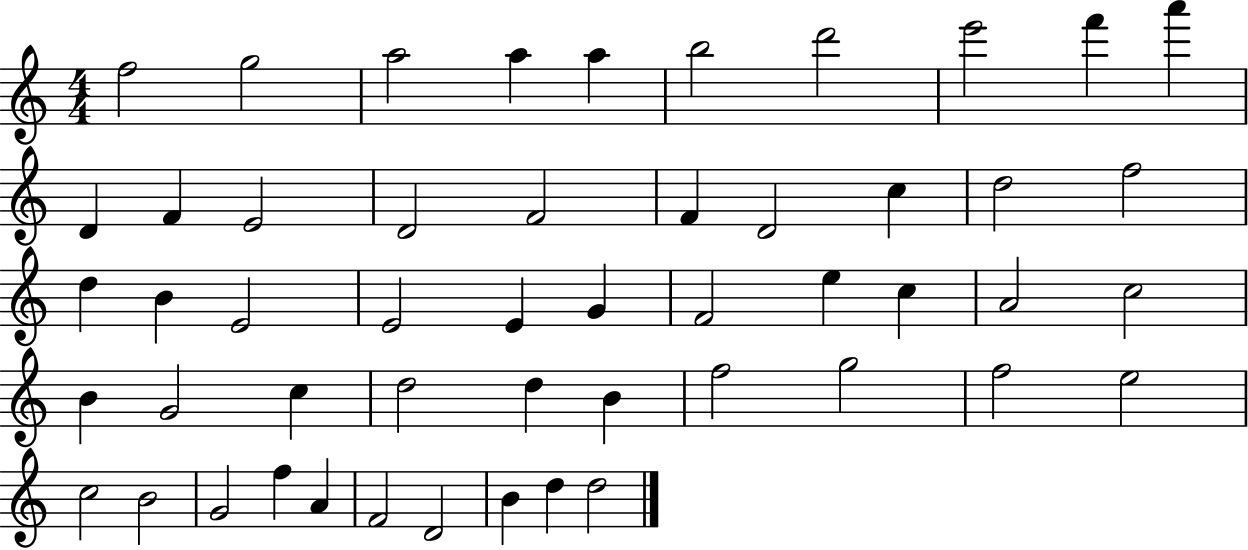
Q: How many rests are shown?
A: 0